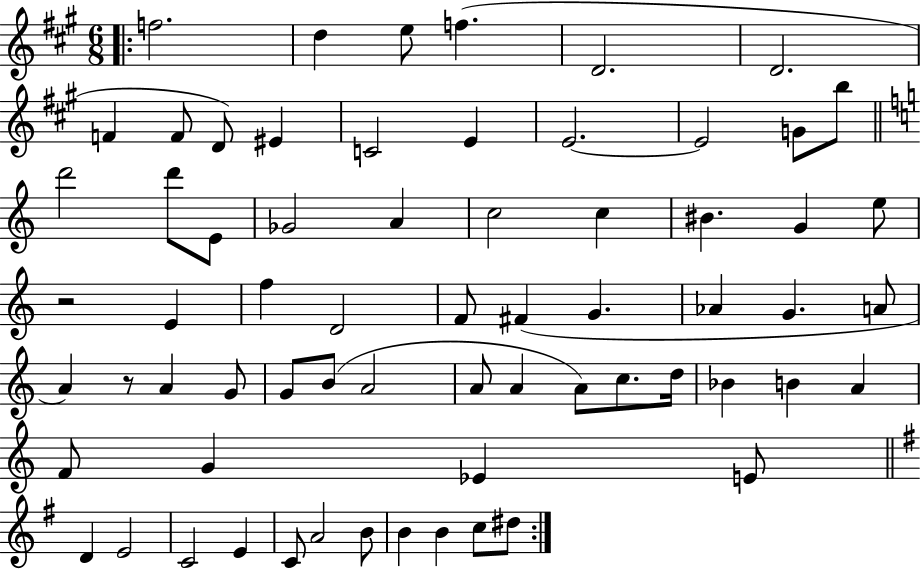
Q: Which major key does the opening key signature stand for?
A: A major